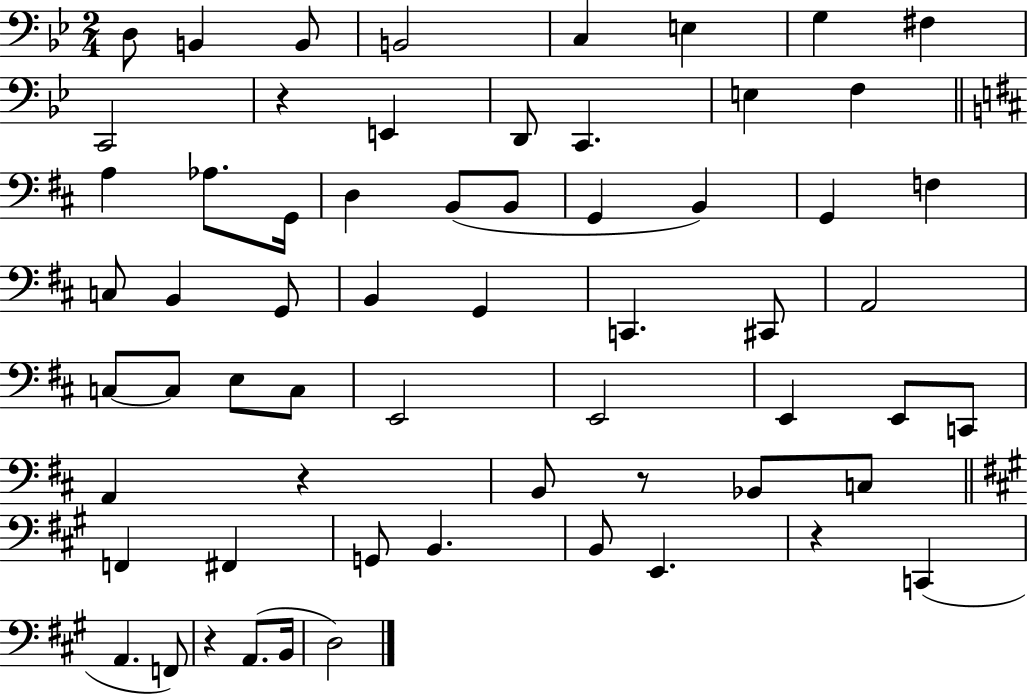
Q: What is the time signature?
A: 2/4